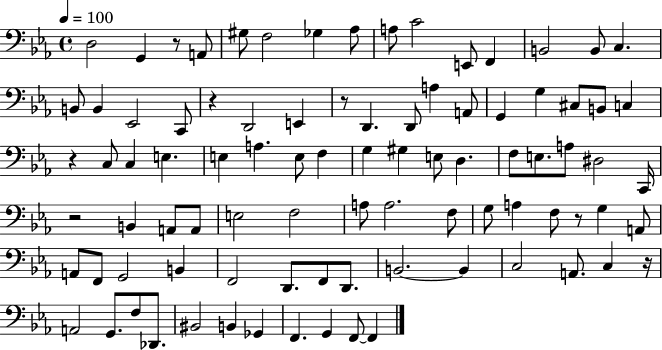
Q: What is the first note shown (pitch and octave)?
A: D3